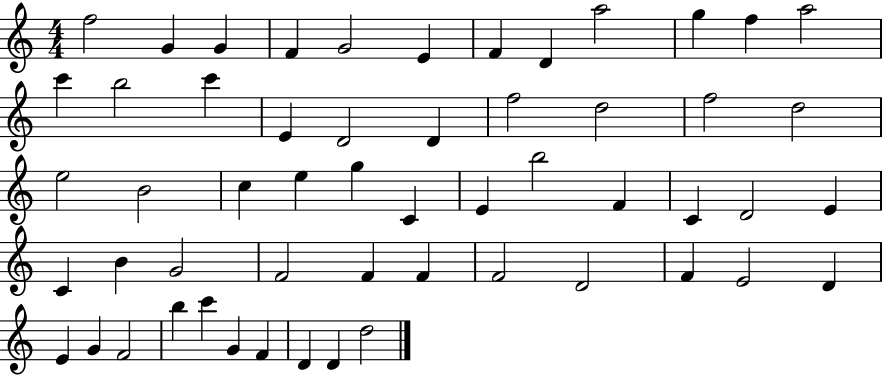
X:1
T:
M:4/4
L:1/8
K:C
f4 G2 G2 | F2 G4 E2 | F2 D2 a4 | g2 f2 a4 |
c'2 b4 c'2 | E2 D4 D2 | f4 d4 | f4 d4 |
e4 B4 | c2 e2 g2 C2 | E2 b4 F2 | C2 D4 E2 |
C2 B2 G4 | F4 F2 F2 | F4 D4 | F2 E4 D2 |
E2 G2 F4 | b2 c'2 G2 F2 | D2 D2 d4 |]